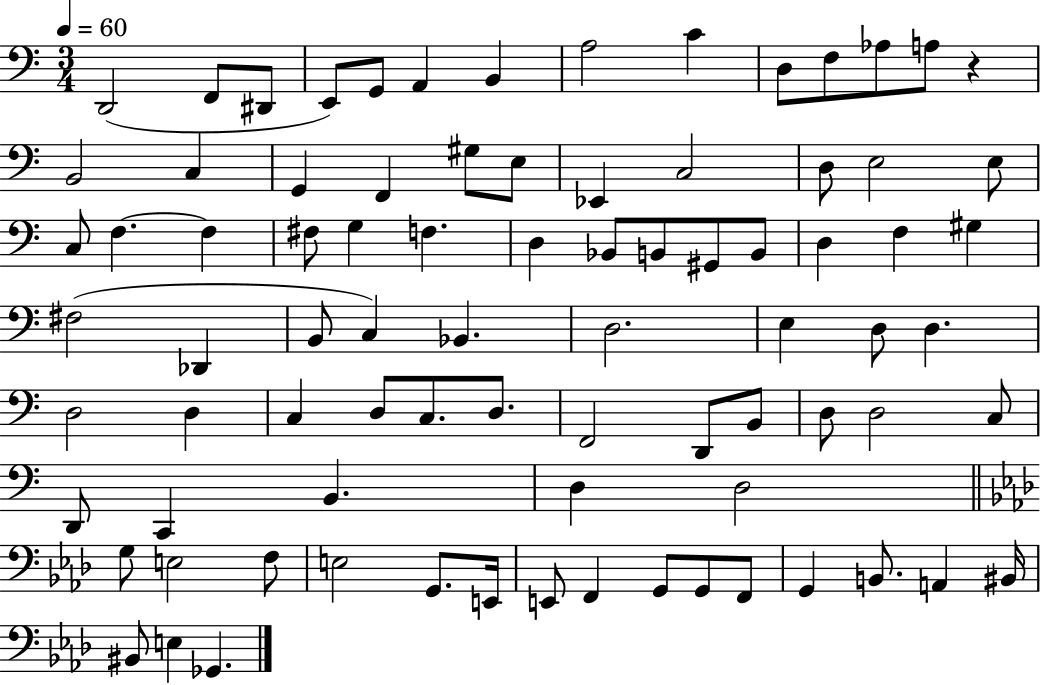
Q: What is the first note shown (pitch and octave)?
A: D2